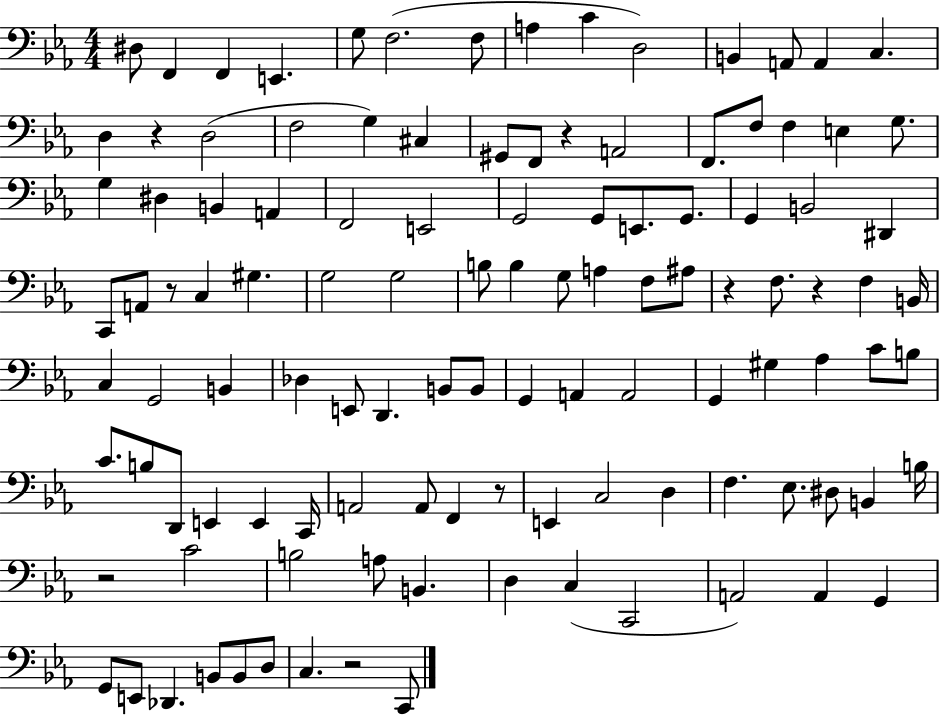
D#3/e F2/q F2/q E2/q. G3/e F3/h. F3/e A3/q C4/q D3/h B2/q A2/e A2/q C3/q. D3/q R/q D3/h F3/h G3/q C#3/q G#2/e F2/e R/q A2/h F2/e. F3/e F3/q E3/q G3/e. G3/q D#3/q B2/q A2/q F2/h E2/h G2/h G2/e E2/e. G2/e. G2/q B2/h D#2/q C2/e A2/e R/e C3/q G#3/q. G3/h G3/h B3/e B3/q G3/e A3/q F3/e A#3/e R/q F3/e. R/q F3/q B2/s C3/q G2/h B2/q Db3/q E2/e D2/q. B2/e B2/e G2/q A2/q A2/h G2/q G#3/q Ab3/q C4/e B3/e C4/e. B3/e D2/e E2/q E2/q C2/s A2/h A2/e F2/q R/e E2/q C3/h D3/q F3/q. Eb3/e. D#3/e B2/q B3/s R/h C4/h B3/h A3/e B2/q. D3/q C3/q C2/h A2/h A2/q G2/q G2/e E2/e Db2/q. B2/e B2/e D3/e C3/q. R/h C2/e